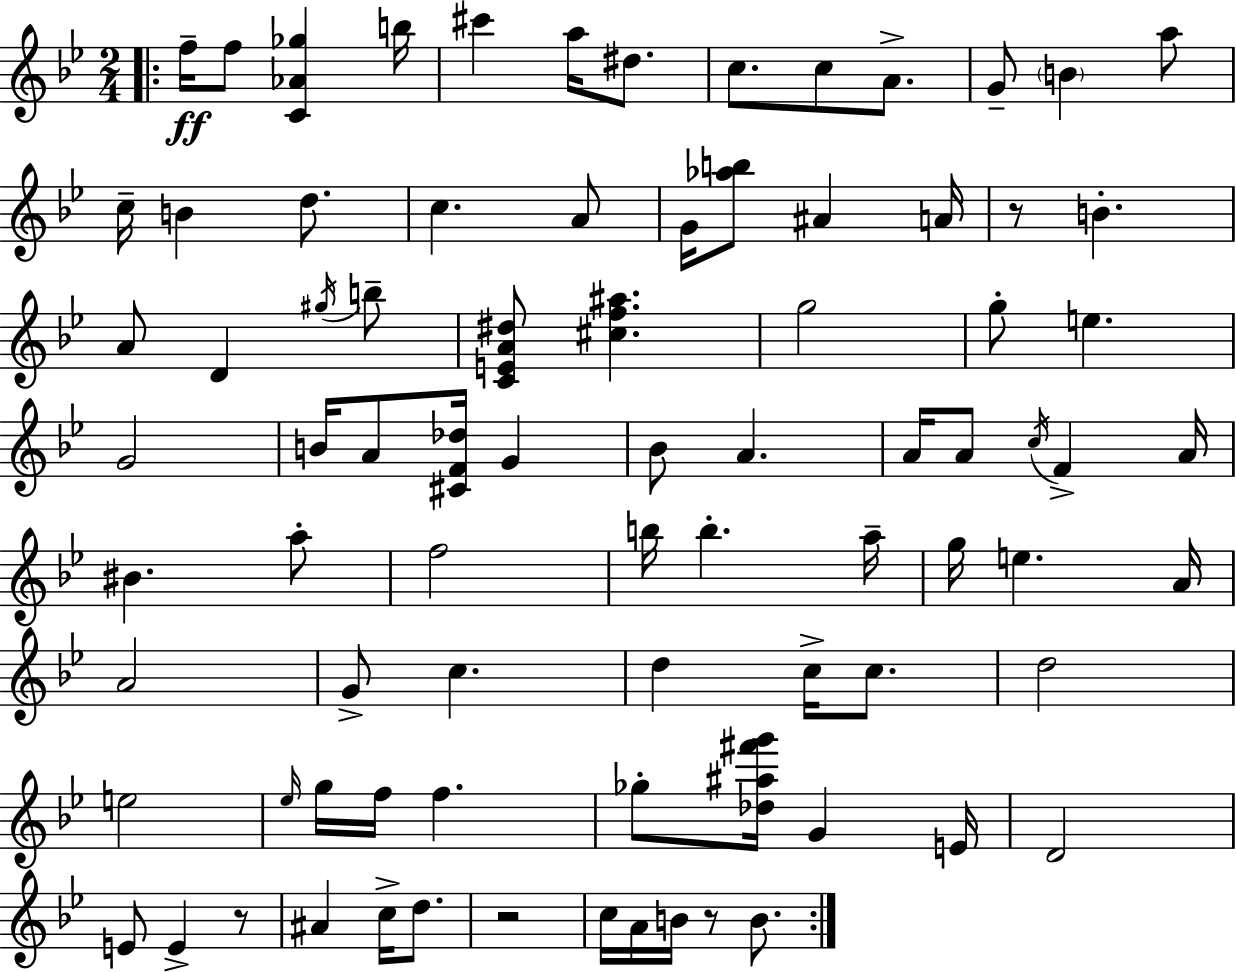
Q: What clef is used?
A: treble